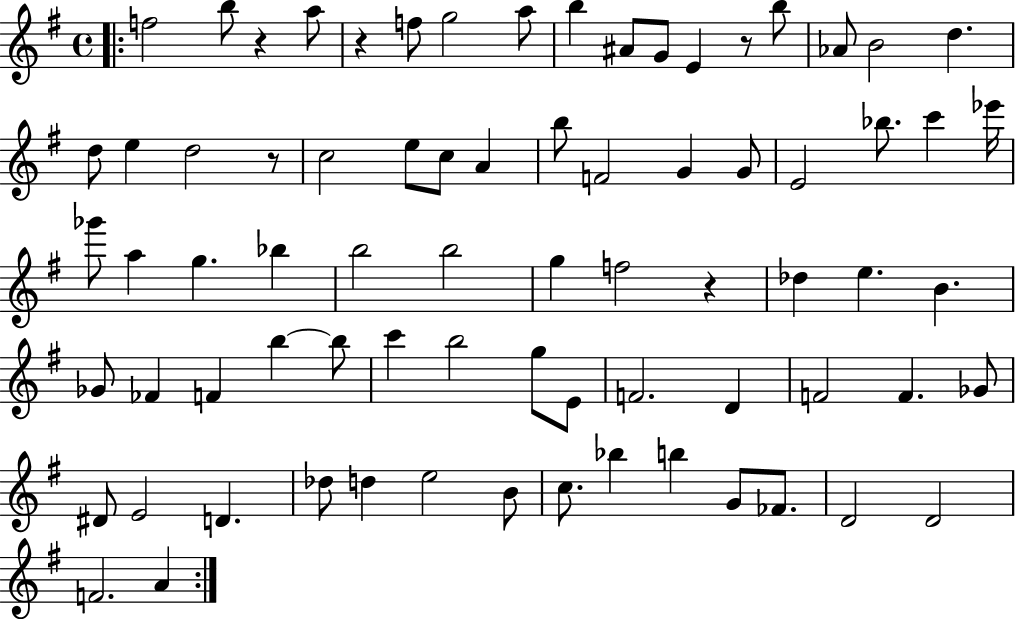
X:1
T:
M:C
L:1/8
K:G
|: =f4 b z2 a | z2 =f g4 a | b2 ^A G E2 z b | _A B4 d3 |
d e2 d4 z | c4 e c A2 | b =F4 G2 G | E4 _b3/2 c'2 _e'/2 |
_g' a2 =g3 _b2 | b4 b4 | g2 =f4 z2 | _d2 e3 B3 |
_G _F2 =F2 b2- b | c'2 b4 g E | =F6 D2 | =F4 =F3 _G |
^D E4 =D3 | _d =d2 e4 B | c3/2 _b2 =b2 G _F3/2 | D4 D4 |
=F6 A2 :|